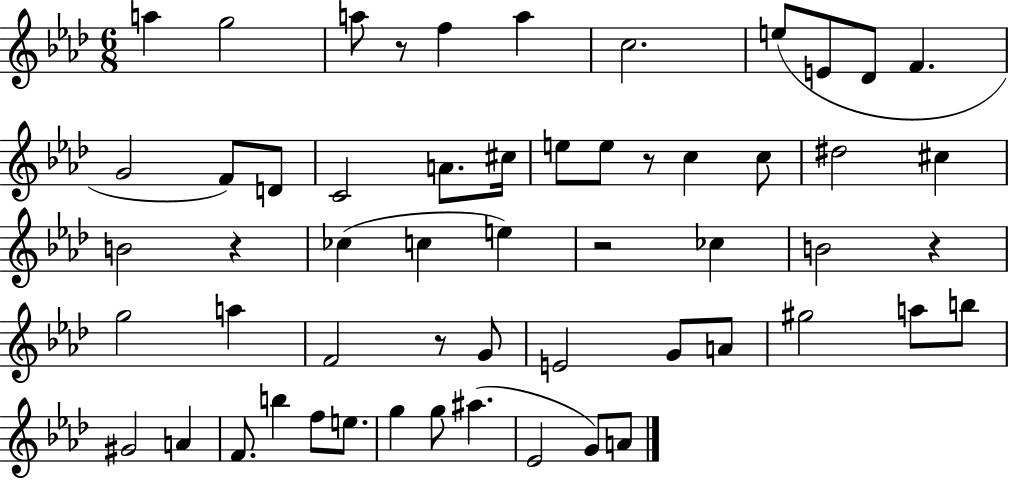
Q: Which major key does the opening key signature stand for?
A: Ab major